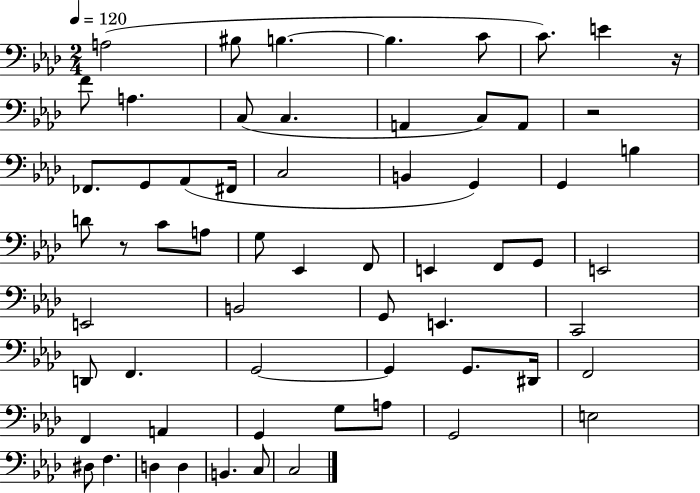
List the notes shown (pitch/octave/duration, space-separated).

A3/h B#3/e B3/q. B3/q. C4/e C4/e. E4/q R/s F4/e A3/q. C3/e C3/q. A2/q C3/e A2/e R/h Fb2/e. G2/e Ab2/e F#2/s C3/h B2/q G2/q G2/q B3/q D4/e R/e C4/e A3/e G3/e Eb2/q F2/e E2/q F2/e G2/e E2/h E2/h B2/h G2/e E2/q. C2/h D2/e F2/q. G2/h G2/q G2/e. D#2/s F2/h F2/q A2/q G2/q G3/e A3/e G2/h E3/h D#3/e F3/q. D3/q D3/q B2/q. C3/e C3/h